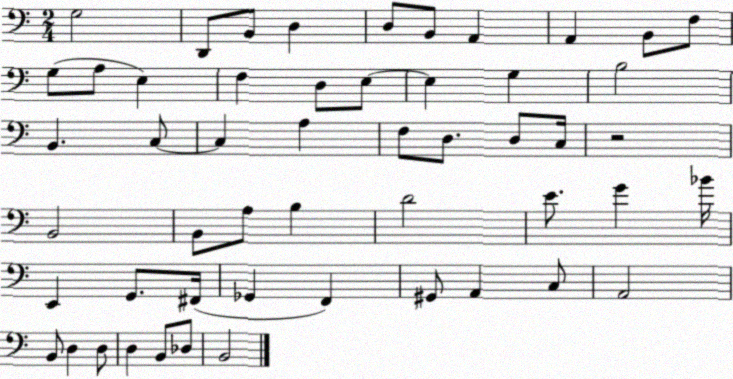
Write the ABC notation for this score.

X:1
T:
M:2/4
L:1/8
K:C clef=bass
G,4 | D,, B,, D,2 | D, B,, A,,2 | A,,2 B,, F, |
(G, A, E,2) | F,2 D, E,- | E,2 G,2 | B,4 |
B,,3 C,- | C,2 A,2 | F, D,3/2 D, C,/2 | z4 |
B,,4 | B,, A, B,2 | D4 | E3/2 G2 _B/2 |
E,,2 G,,3/2 (^F,,/2 | _G,,2 F,,2) | ^G,, A,,2 C, | A,,4 |
B,, D,2 D, | D,2 B,, _D, | B,,4 |]